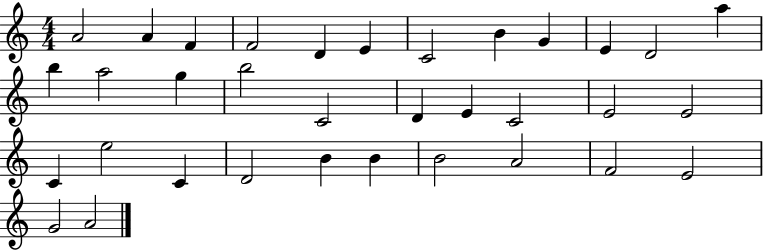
{
  \clef treble
  \numericTimeSignature
  \time 4/4
  \key c \major
  a'2 a'4 f'4 | f'2 d'4 e'4 | c'2 b'4 g'4 | e'4 d'2 a''4 | \break b''4 a''2 g''4 | b''2 c'2 | d'4 e'4 c'2 | e'2 e'2 | \break c'4 e''2 c'4 | d'2 b'4 b'4 | b'2 a'2 | f'2 e'2 | \break g'2 a'2 | \bar "|."
}